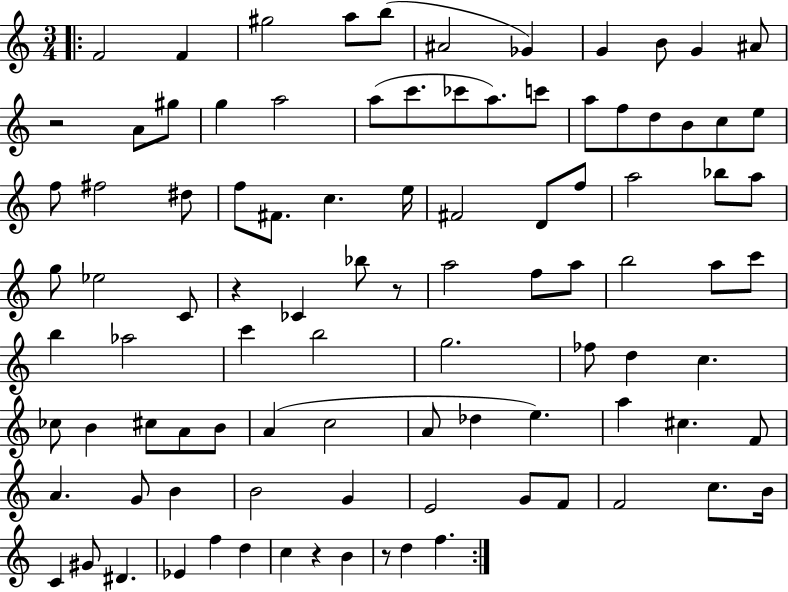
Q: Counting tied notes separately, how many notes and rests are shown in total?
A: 97